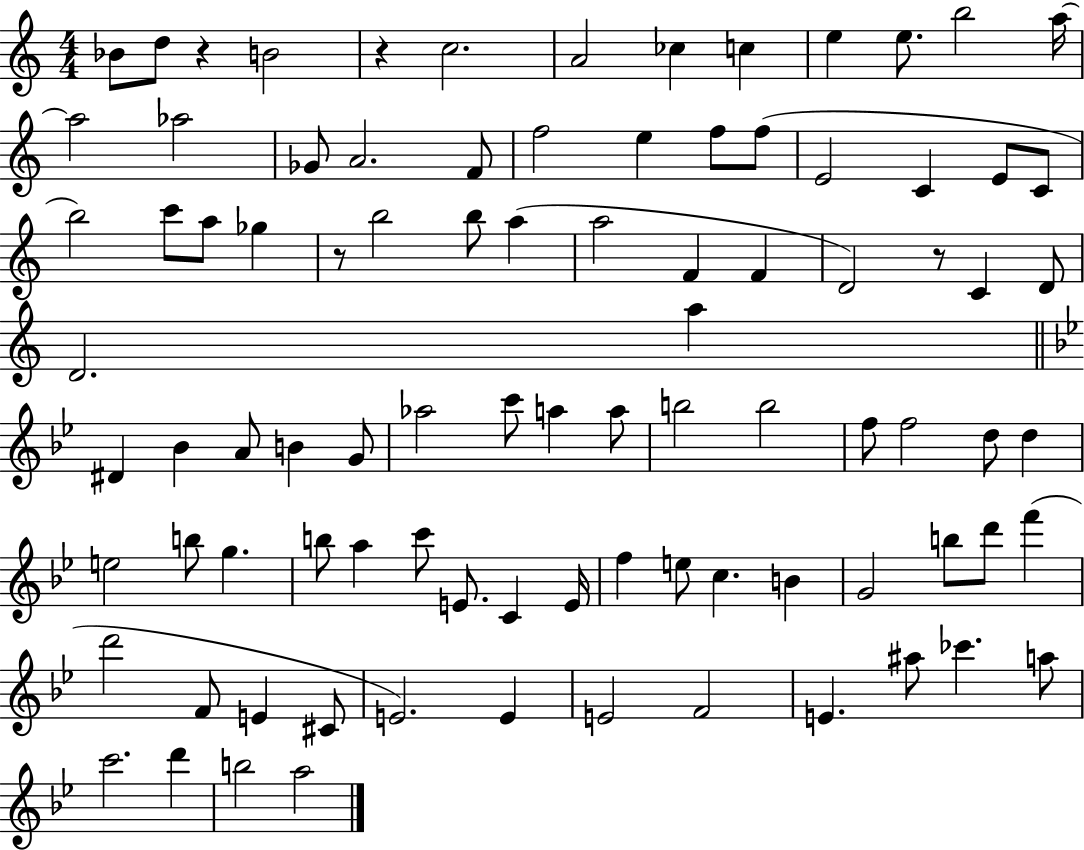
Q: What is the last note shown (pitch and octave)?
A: A5